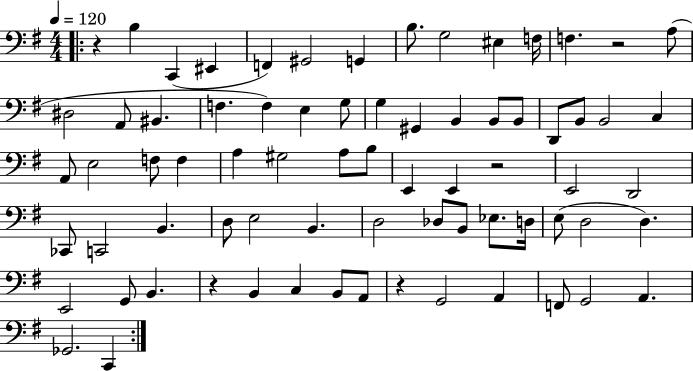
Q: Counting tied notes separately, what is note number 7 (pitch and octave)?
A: B3